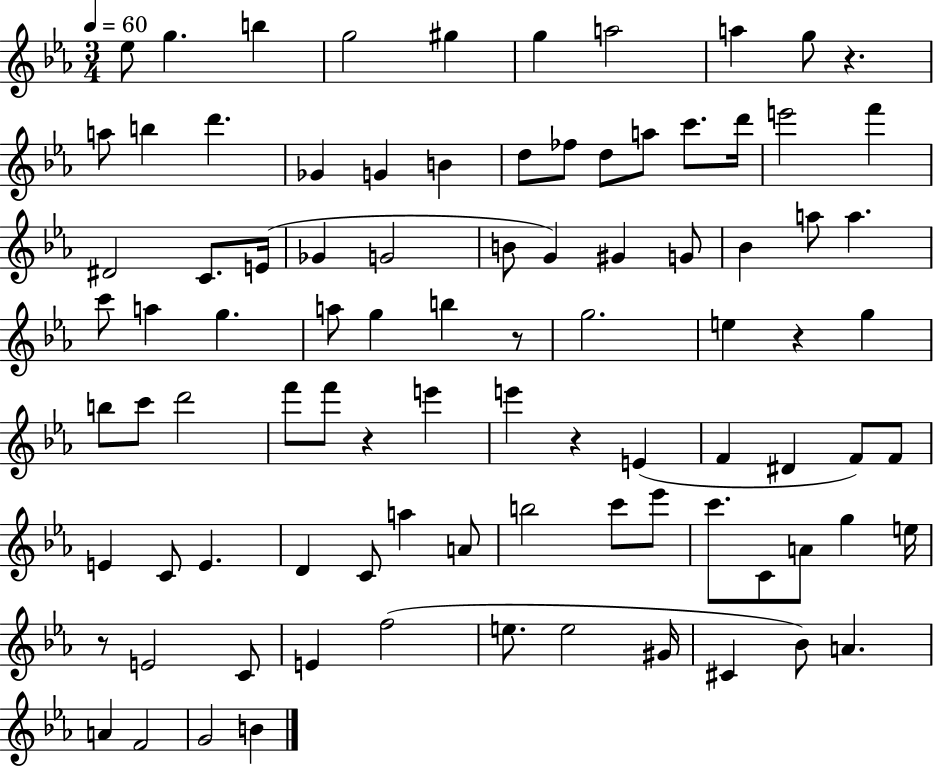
{
  \clef treble
  \numericTimeSignature
  \time 3/4
  \key ees \major
  \tempo 4 = 60
  ees''8 g''4. b''4 | g''2 gis''4 | g''4 a''2 | a''4 g''8 r4. | \break a''8 b''4 d'''4. | ges'4 g'4 b'4 | d''8 fes''8 d''8 a''8 c'''8. d'''16 | e'''2 f'''4 | \break dis'2 c'8. e'16( | ges'4 g'2 | b'8 g'4) gis'4 g'8 | bes'4 a''8 a''4. | \break c'''8 a''4 g''4. | a''8 g''4 b''4 r8 | g''2. | e''4 r4 g''4 | \break b''8 c'''8 d'''2 | f'''8 f'''8 r4 e'''4 | e'''4 r4 e'4( | f'4 dis'4 f'8) f'8 | \break e'4 c'8 e'4. | d'4 c'8 a''4 a'8 | b''2 c'''8 ees'''8 | c'''8. c'8 a'8 g''4 e''16 | \break r8 e'2 c'8 | e'4 f''2( | e''8. e''2 gis'16 | cis'4 bes'8) a'4. | \break a'4 f'2 | g'2 b'4 | \bar "|."
}